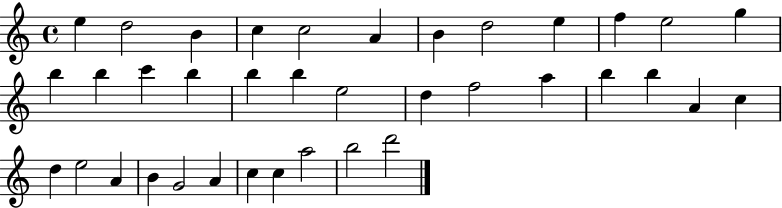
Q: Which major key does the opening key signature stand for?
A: C major